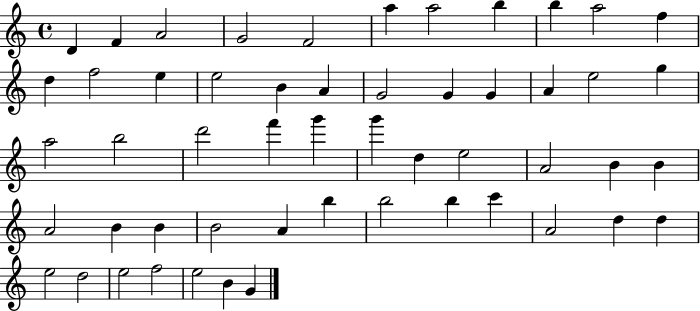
D4/q F4/q A4/h G4/h F4/h A5/q A5/h B5/q B5/q A5/h F5/q D5/q F5/h E5/q E5/h B4/q A4/q G4/h G4/q G4/q A4/q E5/h G5/q A5/h B5/h D6/h F6/q G6/q G6/q D5/q E5/h A4/h B4/q B4/q A4/h B4/q B4/q B4/h A4/q B5/q B5/h B5/q C6/q A4/h D5/q D5/q E5/h D5/h E5/h F5/h E5/h B4/q G4/q